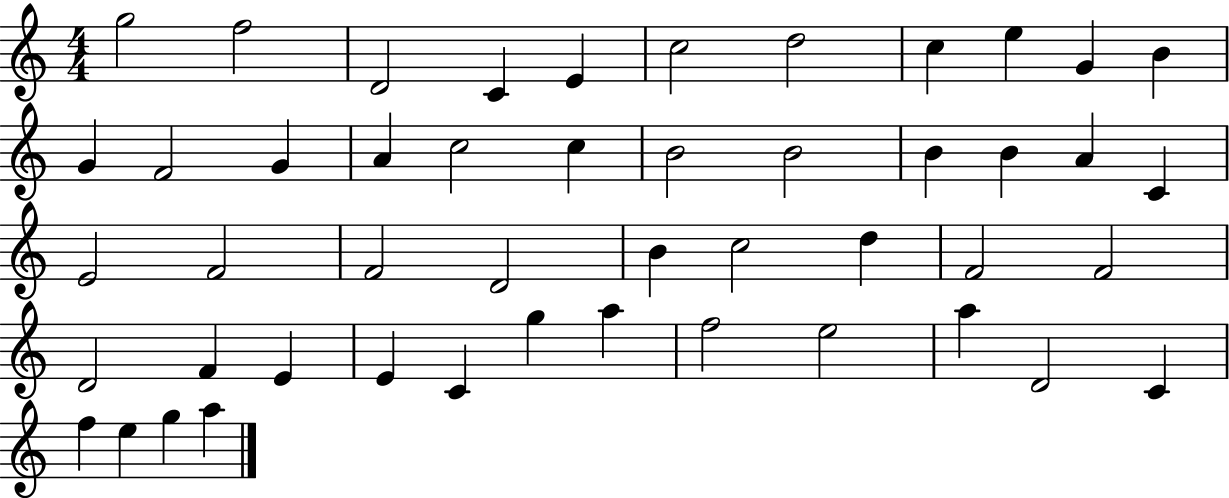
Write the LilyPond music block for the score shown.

{
  \clef treble
  \numericTimeSignature
  \time 4/4
  \key c \major
  g''2 f''2 | d'2 c'4 e'4 | c''2 d''2 | c''4 e''4 g'4 b'4 | \break g'4 f'2 g'4 | a'4 c''2 c''4 | b'2 b'2 | b'4 b'4 a'4 c'4 | \break e'2 f'2 | f'2 d'2 | b'4 c''2 d''4 | f'2 f'2 | \break d'2 f'4 e'4 | e'4 c'4 g''4 a''4 | f''2 e''2 | a''4 d'2 c'4 | \break f''4 e''4 g''4 a''4 | \bar "|."
}